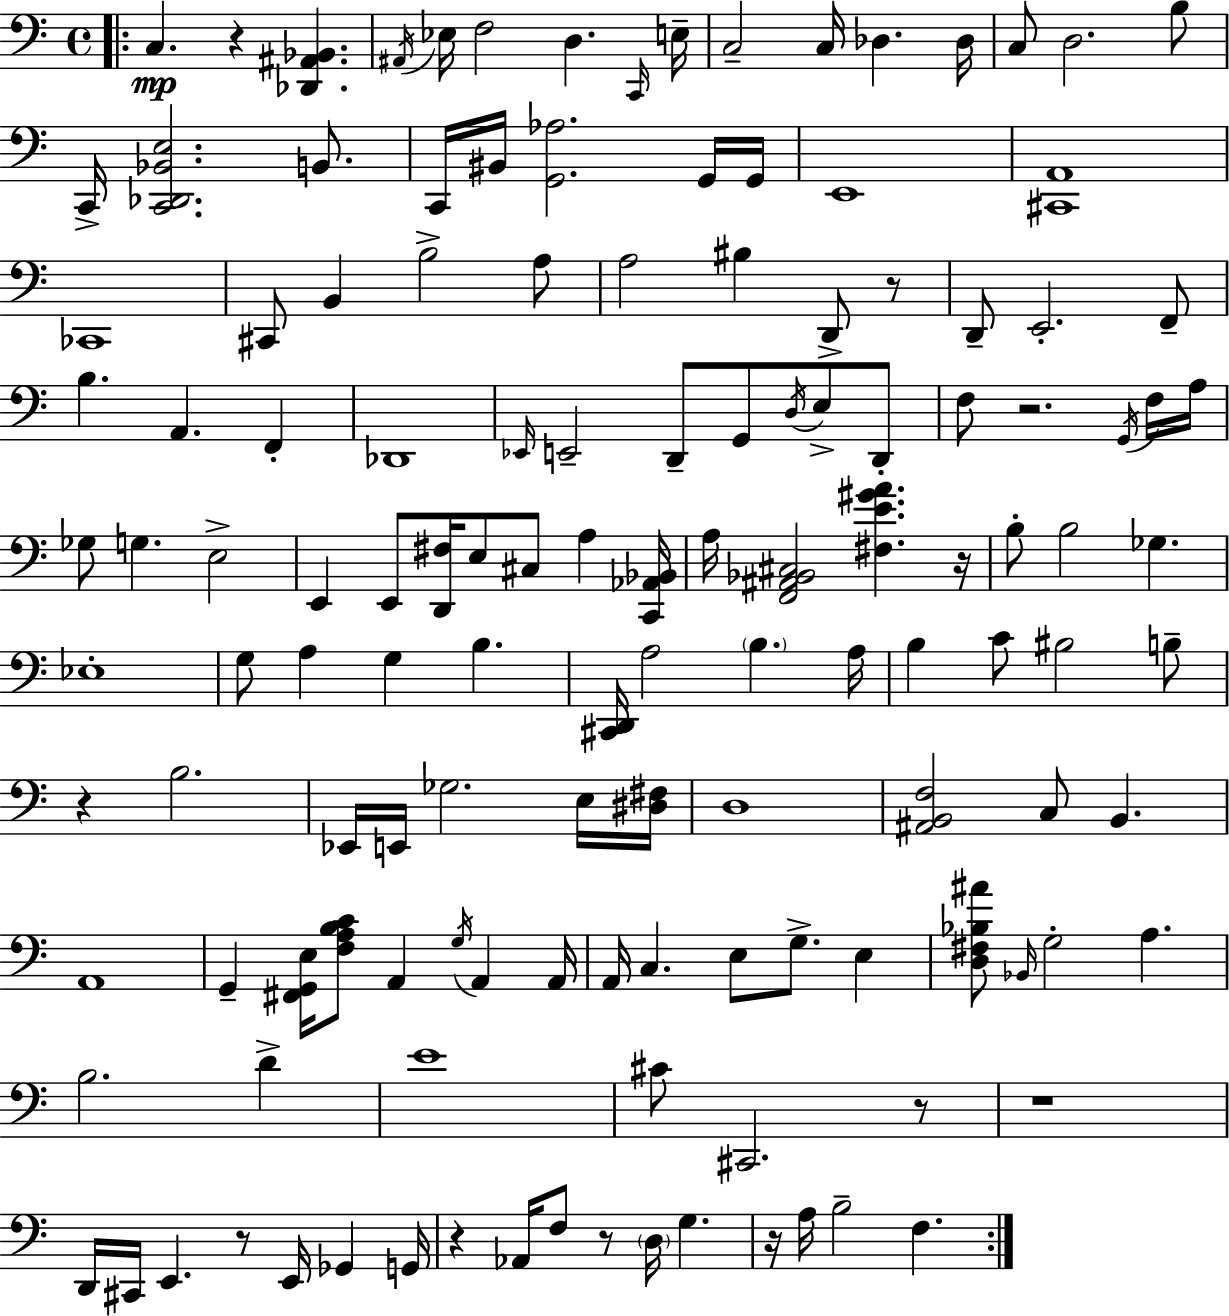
{
  \clef bass
  \time 4/4
  \defaultTimeSignature
  \key a \minor
  \repeat volta 2 { \bar ".|:" c4.\mp r4 <des, ais, bes,>4. | \acciaccatura { ais,16 } ees16 f2 d4. \grace { c,16 } e16-- | c2-- c16 des4. des16 | c8 d2. b8 | \break c,16-> <c, des, bes, e>2. b,8. | c,16 bis,16 <g, aes>2. g,16 g,16 | e,1 | <cis, a,>1 | \break ces,1 | cis,8 b,4 b2-> a8 | a2 bis4 d,8-> r8 | d,8-- e,2.-. f,8-- | \break b4. a,4. f,4-. | des,1 | \grace { ees,16 } e,2-- d,8-- g,8 \acciaccatura { d16 } e8-> d,8-. | f8 r2. \acciaccatura { g,16 } f16 a16 | \break ges8 g4. e2-> | e,4 e,8 <d, fis>16 e8 cis8 a4 <c, aes, bes,>16 | a16 <f, ais, bes, cis>2 <fis e' gis' a'>4. r16 | b8-. b2 ges4. | \break ees1-. | g8 a4 g4 b4. | <cis, d,>16 a2 \parenthesize b4. a16 | b4 c'8 bis2 b8-- | \break r4 b2. | ees,16 e,16 ges2. e16 <dis fis>16 | d1 | <ais, b, f>2 c8 b,4. | \break a,1 | g,4-- <fis, g, e>16 <f a b c'>8 a,4 \acciaccatura { g16 } a,4 a,16 | a,16 c4. e8 g8.-> e4 | <d fis bes ais'>8 \grace { bes,16 } g2-. a4. | \break b2. d'4-> | e'1 | cis'8 cis,2. r8 | r1 | \break d,16 cis,16 e,4. r8 e,16 ges,4 g,16 | r4 aes,16 f8 r8 \parenthesize d16 g4. | r16 a16 b2-- f4. | }
}